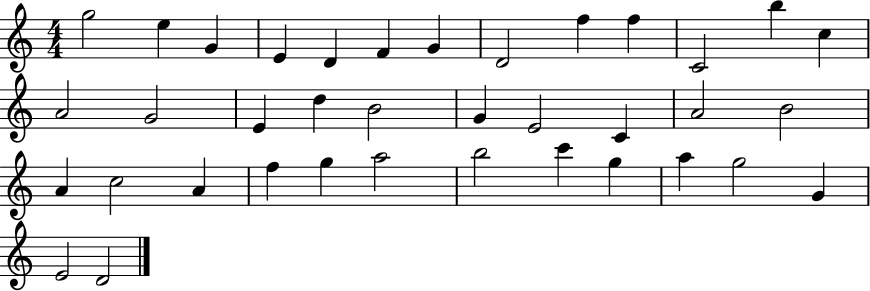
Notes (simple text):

G5/h E5/q G4/q E4/q D4/q F4/q G4/q D4/h F5/q F5/q C4/h B5/q C5/q A4/h G4/h E4/q D5/q B4/h G4/q E4/h C4/q A4/h B4/h A4/q C5/h A4/q F5/q G5/q A5/h B5/h C6/q G5/q A5/q G5/h G4/q E4/h D4/h